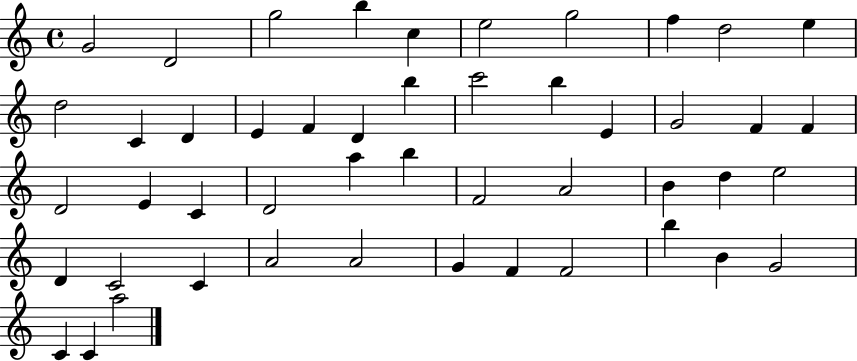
X:1
T:
M:C
L:1/8
K:C
G4 D4 | g4 b2 c2 | e4 g4 | f2 d4 e2 |
d4 C2 D2 | E2 F2 D2 b2 | c'4 b2 E2 | G4 F2 F2 |
D4 E2 C2 | D4 a2 b2 | F4 A4 | B2 d2 e4 |
D2 C4 C2 | A4 A4 | G2 F2 F4 | b2 B2 G4 |
C2 C2 a4 |]